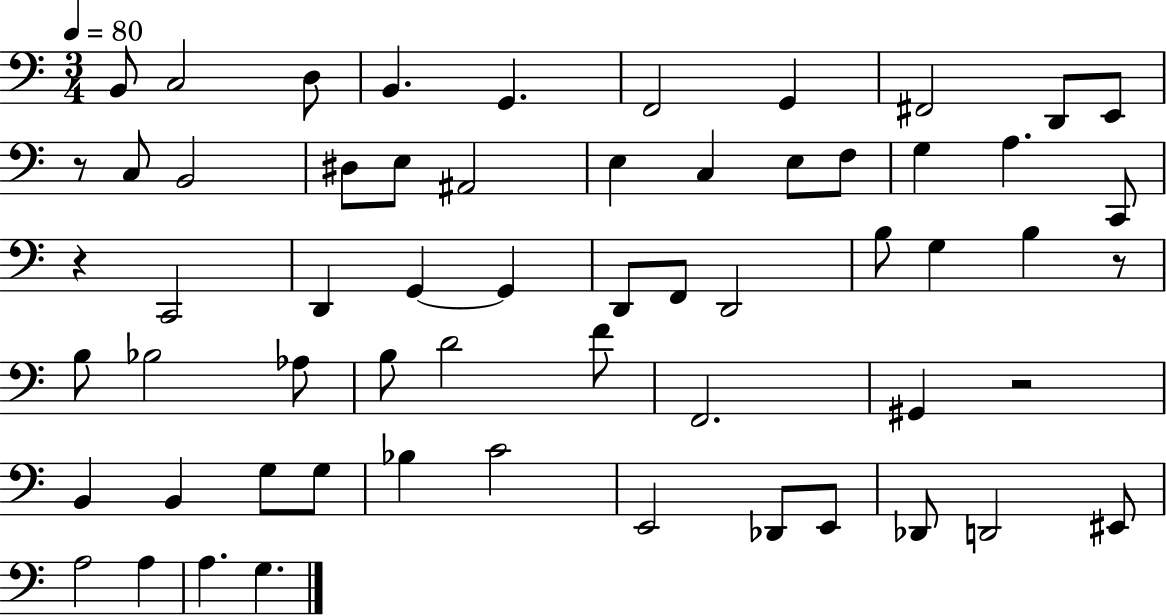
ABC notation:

X:1
T:
M:3/4
L:1/8
Q:1/4=80
K:C clef=bass
B,, C,4 D, | B,,3 G,,3 | F,,4 G,,2 | ^F,,4 D,, E,, |
z C, B,,4 | ^D, E, ^A,,4 | E,2 C,2 E, F, | G,2 A,3 C,, |
z2 C,,4 | D,,2 G,,2- G,,2 | D,, F,, D,,4 | B, G,2 B,2 z |
B, _B,4 _A, | B, D4 F | F,,6 | ^G,,2 z4 |
B,,2 B,,2 G, G, | _B,2 C4 | E,,4 _D,, E,, | _D,, =D,,4 ^E,, |
A,4 A,2 | A,3 G,3 |]